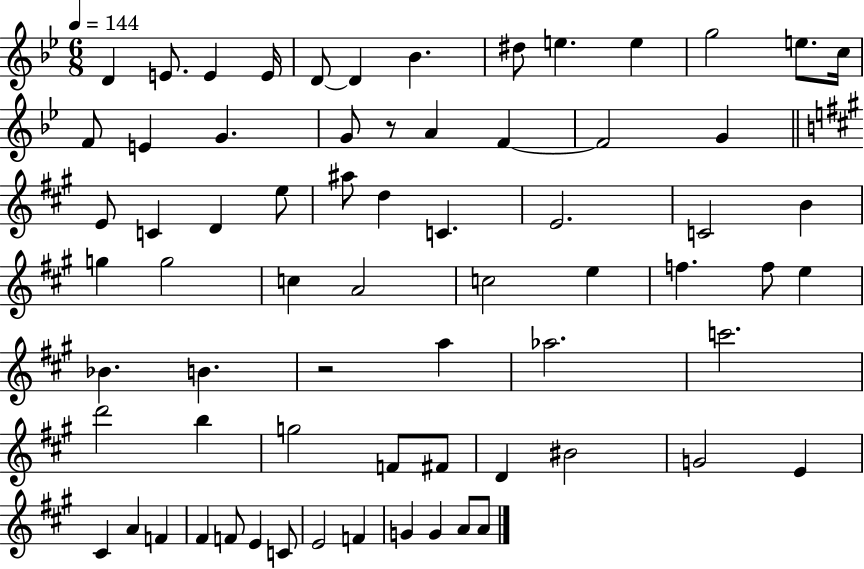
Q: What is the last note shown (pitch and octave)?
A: A4